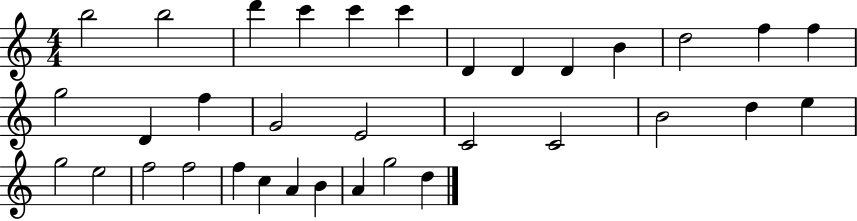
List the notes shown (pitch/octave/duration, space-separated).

B5/h B5/h D6/q C6/q C6/q C6/q D4/q D4/q D4/q B4/q D5/h F5/q F5/q G5/h D4/q F5/q G4/h E4/h C4/h C4/h B4/h D5/q E5/q G5/h E5/h F5/h F5/h F5/q C5/q A4/q B4/q A4/q G5/h D5/q